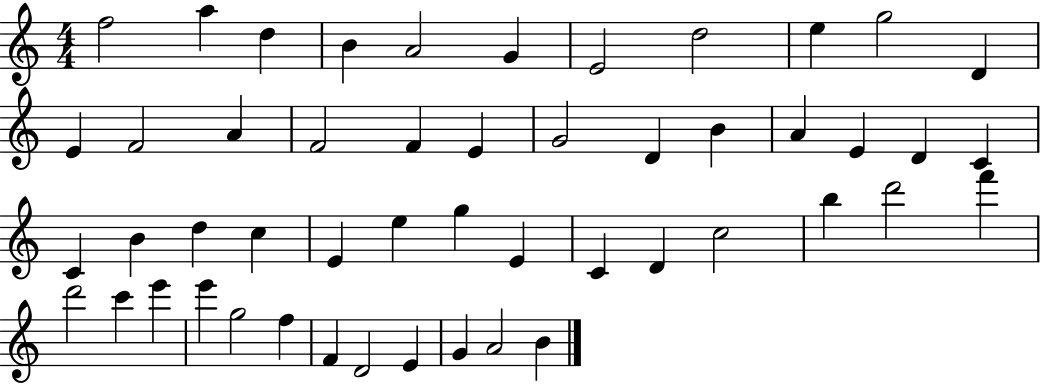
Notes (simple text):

F5/h A5/q D5/q B4/q A4/h G4/q E4/h D5/h E5/q G5/h D4/q E4/q F4/h A4/q F4/h F4/q E4/q G4/h D4/q B4/q A4/q E4/q D4/q C4/q C4/q B4/q D5/q C5/q E4/q E5/q G5/q E4/q C4/q D4/q C5/h B5/q D6/h F6/q D6/h C6/q E6/q E6/q G5/h F5/q F4/q D4/h E4/q G4/q A4/h B4/q